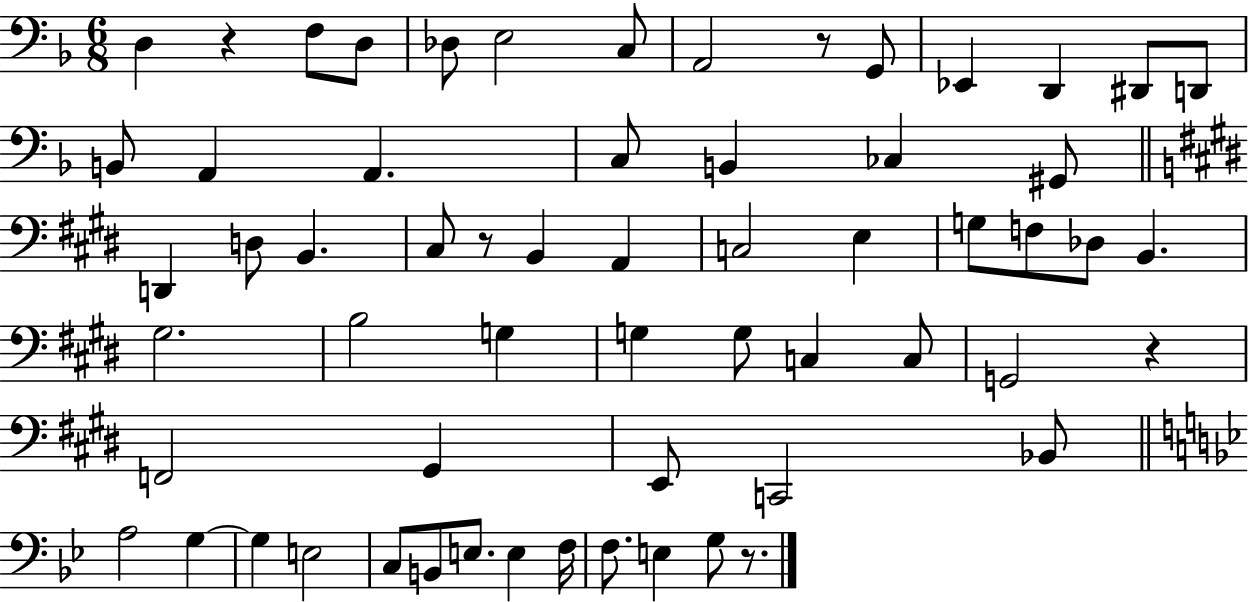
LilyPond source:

{
  \clef bass
  \numericTimeSignature
  \time 6/8
  \key f \major
  d4 r4 f8 d8 | des8 e2 c8 | a,2 r8 g,8 | ees,4 d,4 dis,8 d,8 | \break b,8 a,4 a,4. | c8 b,4 ces4 gis,8 | \bar "||" \break \key e \major d,4 d8 b,4. | cis8 r8 b,4 a,4 | c2 e4 | g8 f8 des8 b,4. | \break gis2. | b2 g4 | g4 g8 c4 c8 | g,2 r4 | \break f,2 gis,4 | e,8 c,2 bes,8 | \bar "||" \break \key g \minor a2 g4~ | g4 e2 | c8 b,8 e8. e4 f16 | f8. e4 g8 r8. | \break \bar "|."
}